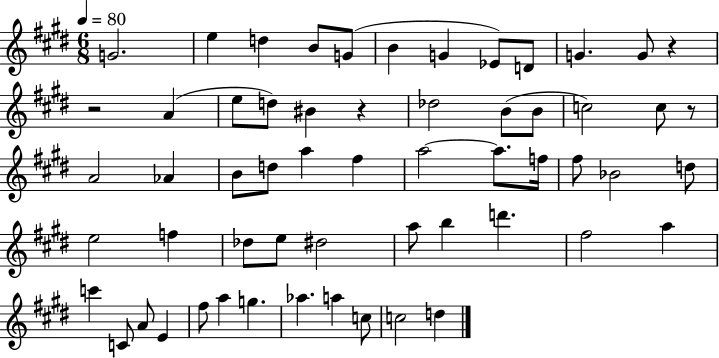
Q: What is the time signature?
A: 6/8